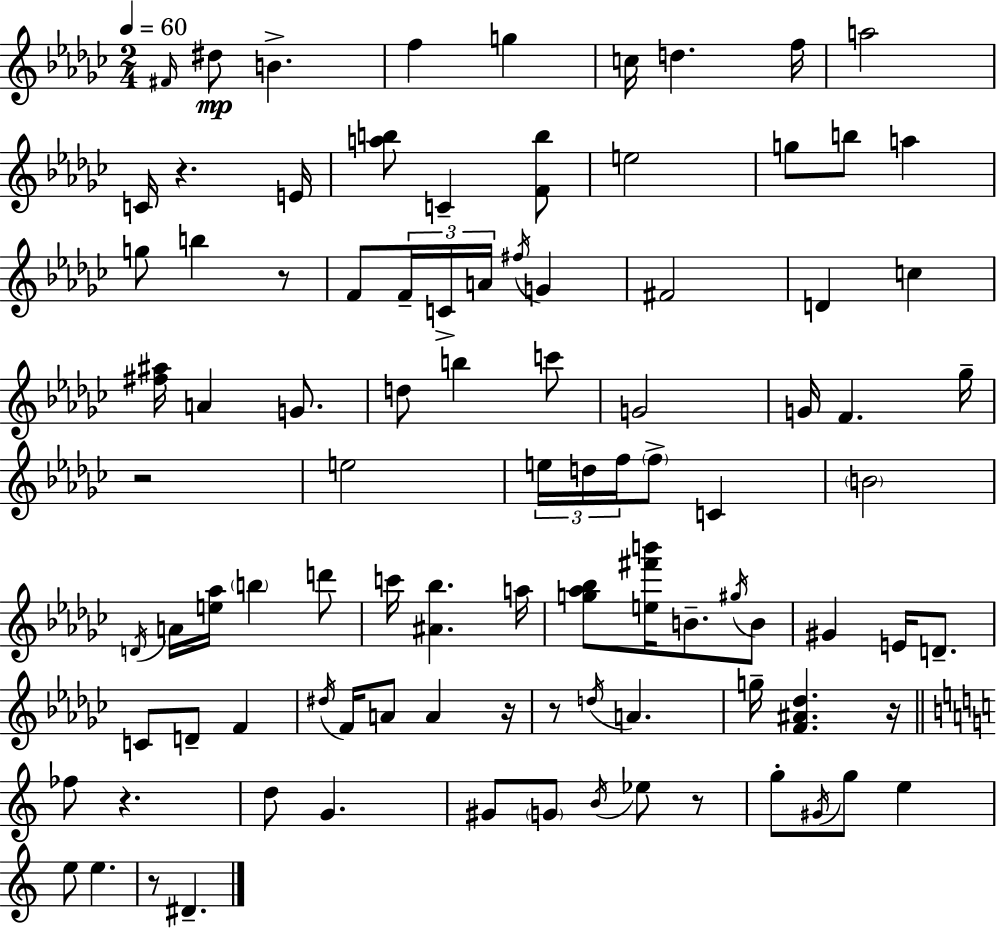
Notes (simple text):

{F#4/s} D#5/e B4/q. F5/q G5/q C5/s D5/q. F5/s A5/h C4/s R/q. E4/s [A5,B5]/e C4/q [F4,B5]/e E5/h G5/e B5/e A5/q G5/e B5/q R/e F4/e 3(F4/s C4/s A4/s) {F#5/s} G4/q F#4/h D4/q C5/q [F#5,A#5]/s A4/q G4/e. D5/e B5/q C6/e G4/h G4/s F4/q. Gb5/s R/h E5/h 3(E5/s D5/s F5/s) F5/e C4/q B4/h {D4/s} A4/s [E5,Ab5]/s B5/q D6/e C6/s [A#4,Bb5]/q. A5/s [G5,Ab5,Bb5]/e [E5,F#6,B6]/s B4/e. {G#5/s} B4/e G#4/q E4/s D4/e. C4/e D4/e F4/q {D#5/s} F4/s A4/e A4/q R/s R/e {D5/s} A4/q. G5/s [F4,A#4,Db5]/q. R/s Fb5/e R/q. D5/e G4/q. G#4/e G4/e {B4/s} Eb5/e R/e G5/e {G#4/s} G5/e E5/q E5/e E5/q. R/e D#4/q.